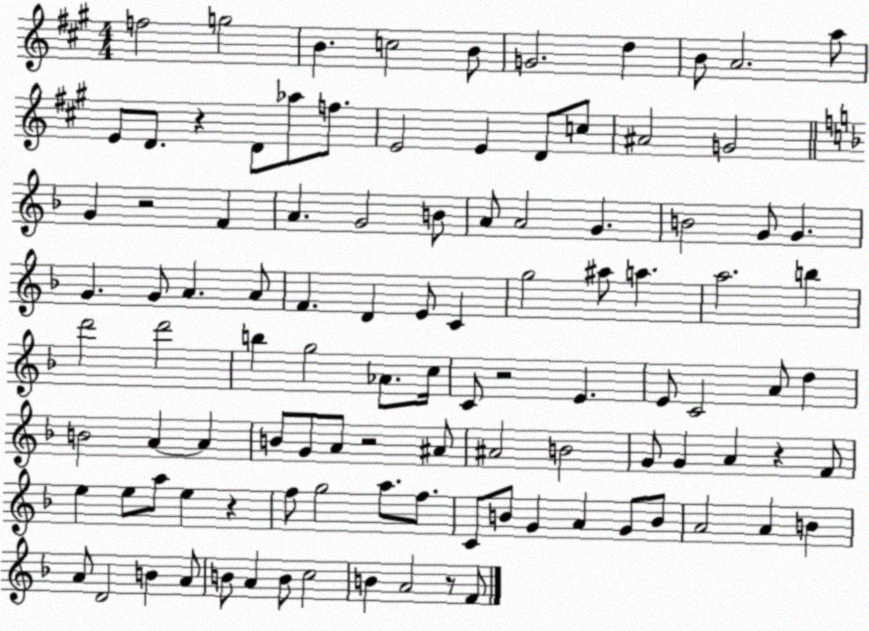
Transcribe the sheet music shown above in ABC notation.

X:1
T:
M:4/4
L:1/8
K:A
=f4 =g4 | B3 =c4 B | =G6 d2 | B A6 a |
E D3/2 z2 D _a =f3/2 | E4 E2 D =c | ^A4 =G4 ||
K:Dm
G2 z4 F2 | A3 G4 =B | A A4 G3 | =B4 G G3 |
G3 G A3 A | F3 D2 E C2 | g4 ^a =a3 | a6 =b2 |
d'4 d'4 | =b2 g4 _A3/2 c/2 | C z4 E3 | E C4 A d2 |
=B4 A2- A2 | =B G A z4 ^A | ^A4 =B4 | G G2 A2 z2 F |
e2 e a e2 z2 | f g4 a3/2 f3/2 | C =B G2 A2 G =B | A4 A2 =B2 |
A D4 =B2 A | =B A2 =B c4 | =B2 A4 z F |]